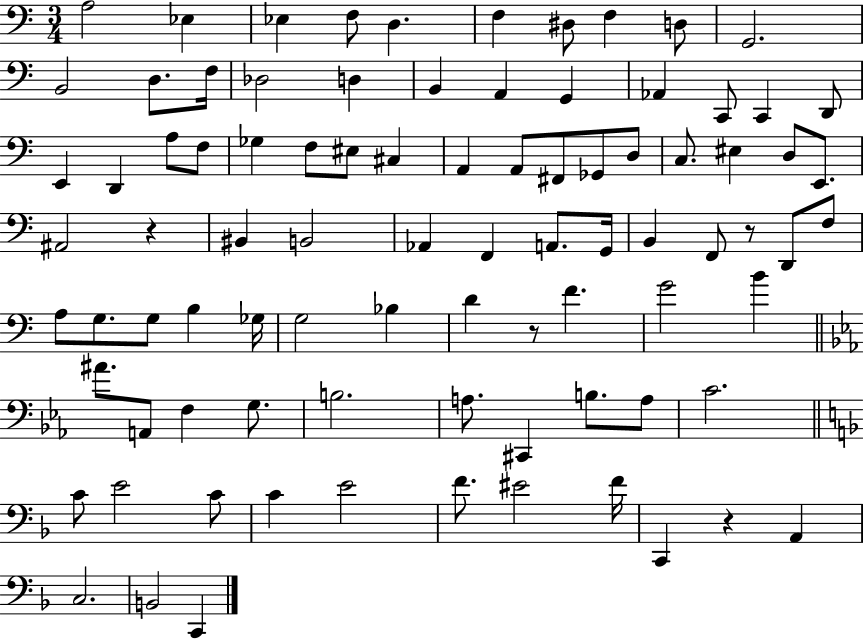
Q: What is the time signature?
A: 3/4